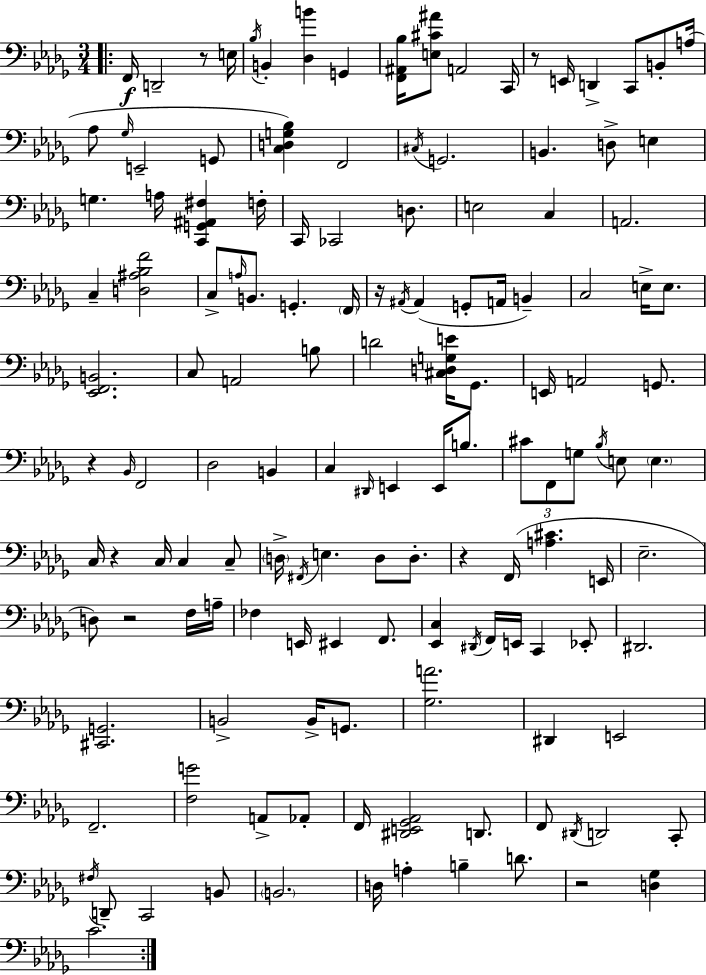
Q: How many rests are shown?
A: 8